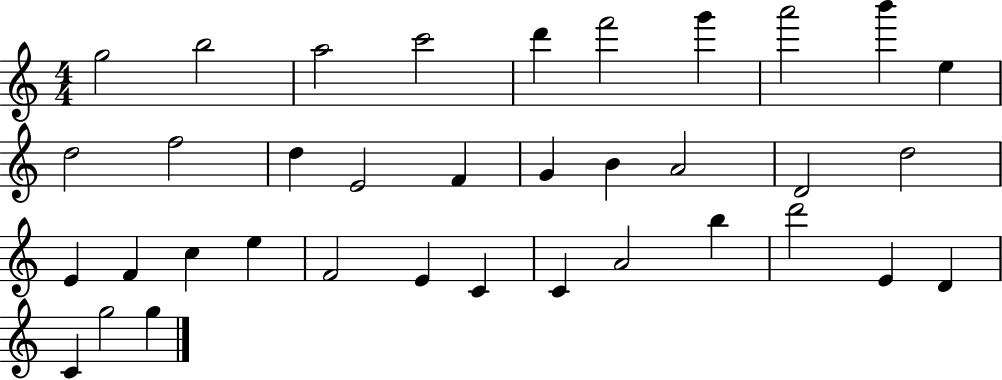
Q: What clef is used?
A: treble